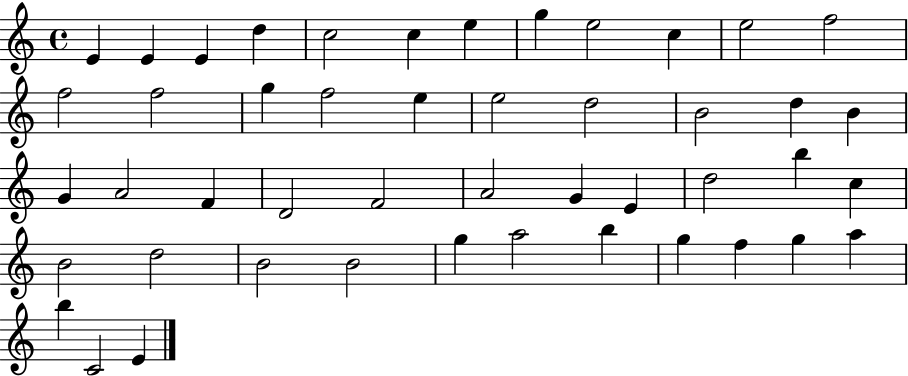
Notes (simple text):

E4/q E4/q E4/q D5/q C5/h C5/q E5/q G5/q E5/h C5/q E5/h F5/h F5/h F5/h G5/q F5/h E5/q E5/h D5/h B4/h D5/q B4/q G4/q A4/h F4/q D4/h F4/h A4/h G4/q E4/q D5/h B5/q C5/q B4/h D5/h B4/h B4/h G5/q A5/h B5/q G5/q F5/q G5/q A5/q B5/q C4/h E4/q